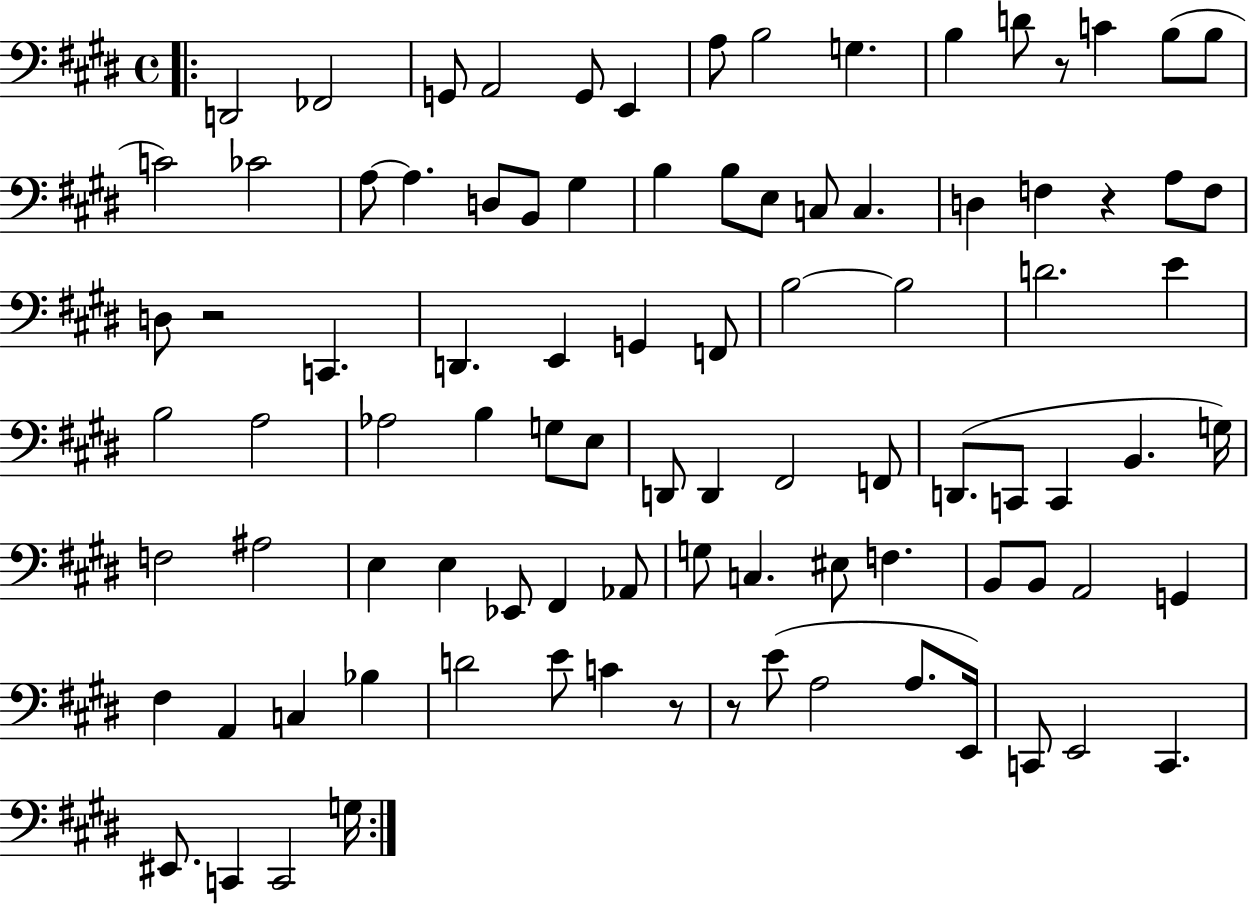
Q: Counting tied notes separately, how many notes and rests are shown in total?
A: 93